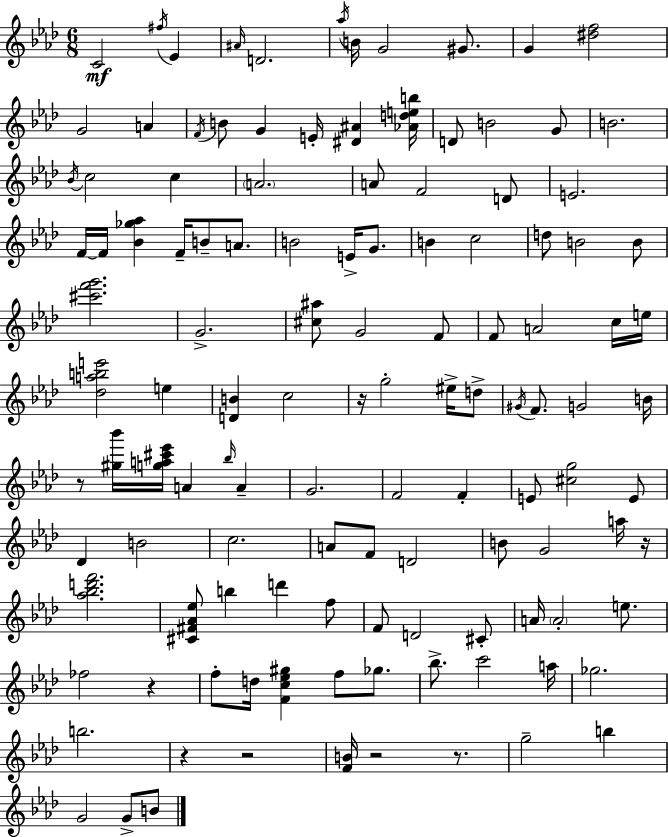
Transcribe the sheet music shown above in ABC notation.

X:1
T:
M:6/8
L:1/8
K:Fm
!mf!C4 {/^f/2} E2 | {^A/2} =D6 | {/a/2} =B/2 G4 ^G3/2 | G2 [^df]4 |
G4 =A2 | {/F/2} =B G2 .=E/2 [^D^A]2 [_A=d=e=b]/2 | =D =B4 G | =B6 |
{/B/2} c4 c2 | =A6 | =A F4 =D | =E6 |
F/2- F/2 [B_ga]2 !tenuto!F/2 !tenuto!=B =A3/2 | =B4 !accent!=E/2 G3/2 | =B2 c4 | =d =B4 =B |
[^c'f'g']6 | !accent!G6 | [^c^a] G4 F | F =A4 c/2 =e/2 |
[d=a=b=e']4 =e2 | [=D=B]2 c4 | z/2 .g4 !accent!^e/2 !accent!=d | {/^G/2} F3/2 =G4 =B/2 |
z [^gb']/2 [=g=a^c'e']/2 =A2 {b/2} !tenuto!=A2 | G6 | F4 .F2 | =E [^cg]4 =E |
D2 =B4 | c6 | =A F =D4 | =B G4 =a/2 z/2 |
[ab=d'f']6 | [^C^FAe] =b2 =d'2 =f | F =D4 .^C | =A/2 .=A4 =e3/2 |
_f4 z2 | .f =d/2 [Fce^g]2 f _g3/2 | !accent!b3/2 c'4 =a/2 | _g6 |
=b6 | z2 z4 | [F=B]/2 z4 z3/2 | !tenuto!g4 =b2 |
G4 !accent!G =B |]